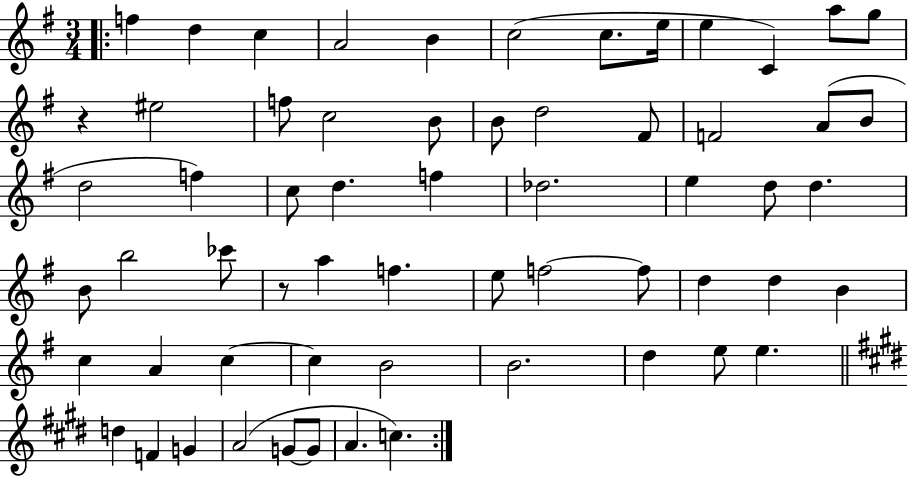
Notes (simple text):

F5/q D5/q C5/q A4/h B4/q C5/h C5/e. E5/s E5/q C4/q A5/e G5/e R/q E#5/h F5/e C5/h B4/e B4/e D5/h F#4/e F4/h A4/e B4/e D5/h F5/q C5/e D5/q. F5/q Db5/h. E5/q D5/e D5/q. B4/e B5/h Cb6/e R/e A5/q F5/q. E5/e F5/h F5/e D5/q D5/q B4/q C5/q A4/q C5/q C5/q B4/h B4/h. D5/q E5/e E5/q. D5/q F4/q G4/q A4/h G4/e G4/e A4/q. C5/q.